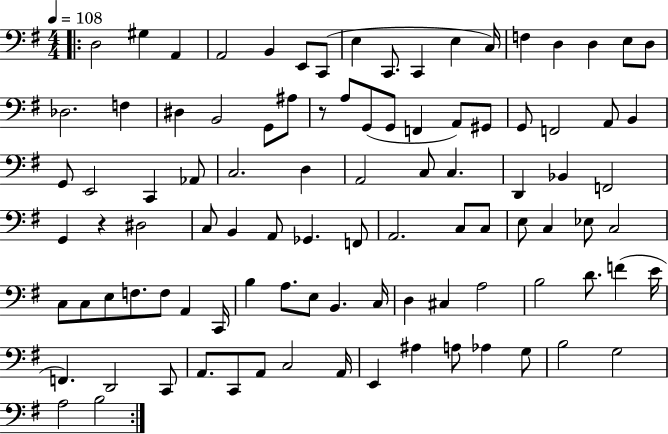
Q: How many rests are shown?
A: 2